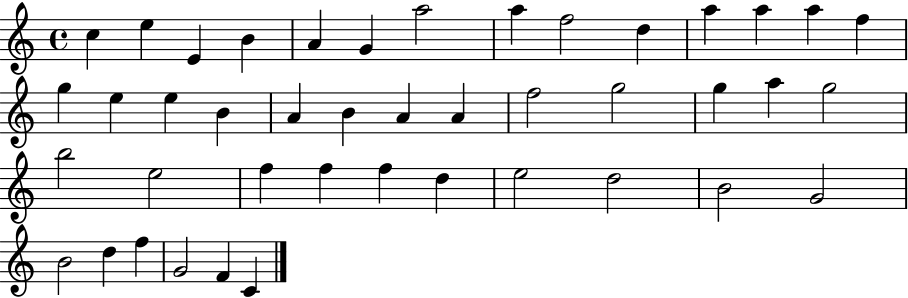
C5/q E5/q E4/q B4/q A4/q G4/q A5/h A5/q F5/h D5/q A5/q A5/q A5/q F5/q G5/q E5/q E5/q B4/q A4/q B4/q A4/q A4/q F5/h G5/h G5/q A5/q G5/h B5/h E5/h F5/q F5/q F5/q D5/q E5/h D5/h B4/h G4/h B4/h D5/q F5/q G4/h F4/q C4/q